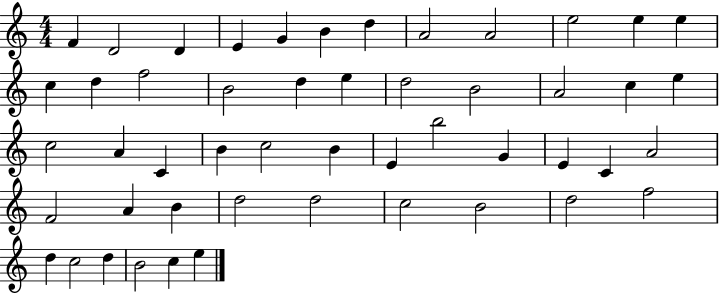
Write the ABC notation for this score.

X:1
T:
M:4/4
L:1/8
K:C
F2 D4 D2 | E2 G2 B2 d2 | A4 A4 | e4 e2 e2 |
c2 d2 f4 | B4 d2 e2 | d4 B4 | A4 c2 e2 |
c4 A2 C2 | B2 c4 B2 | E2 b4 G2 | E2 C2 A4 |
F4 A2 B2 | d4 d4 | c4 B4 | d4 f4 |
d2 c4 d2 | B4 c2 e2 |]